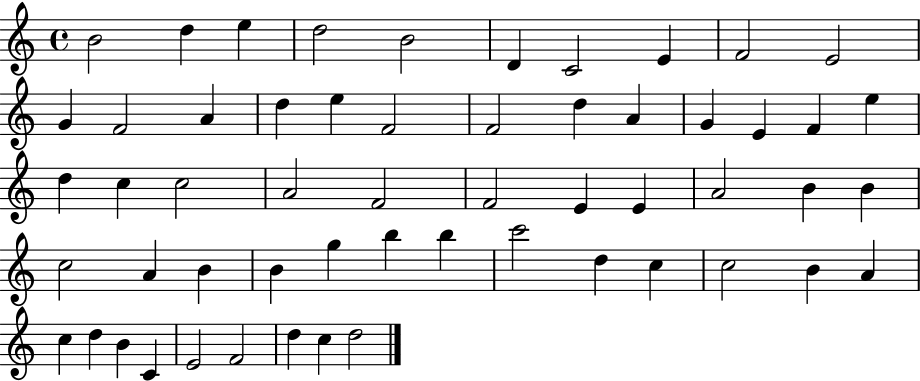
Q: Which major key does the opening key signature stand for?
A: C major